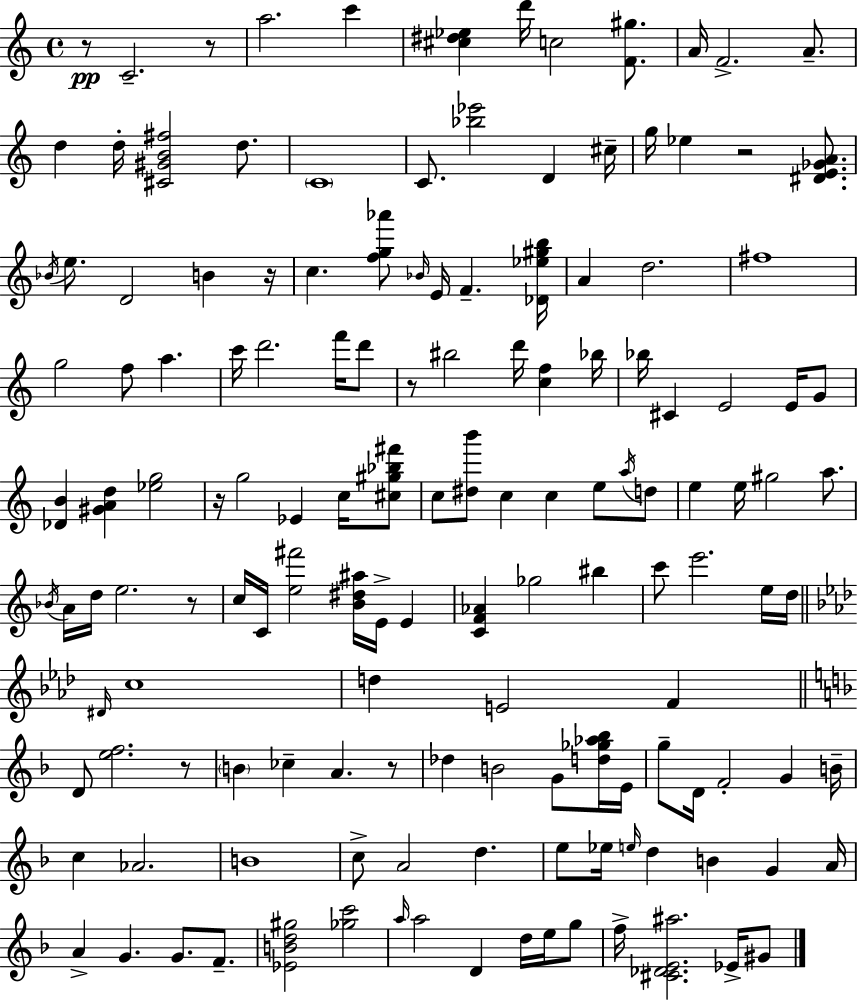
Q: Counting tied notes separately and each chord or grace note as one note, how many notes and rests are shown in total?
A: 144